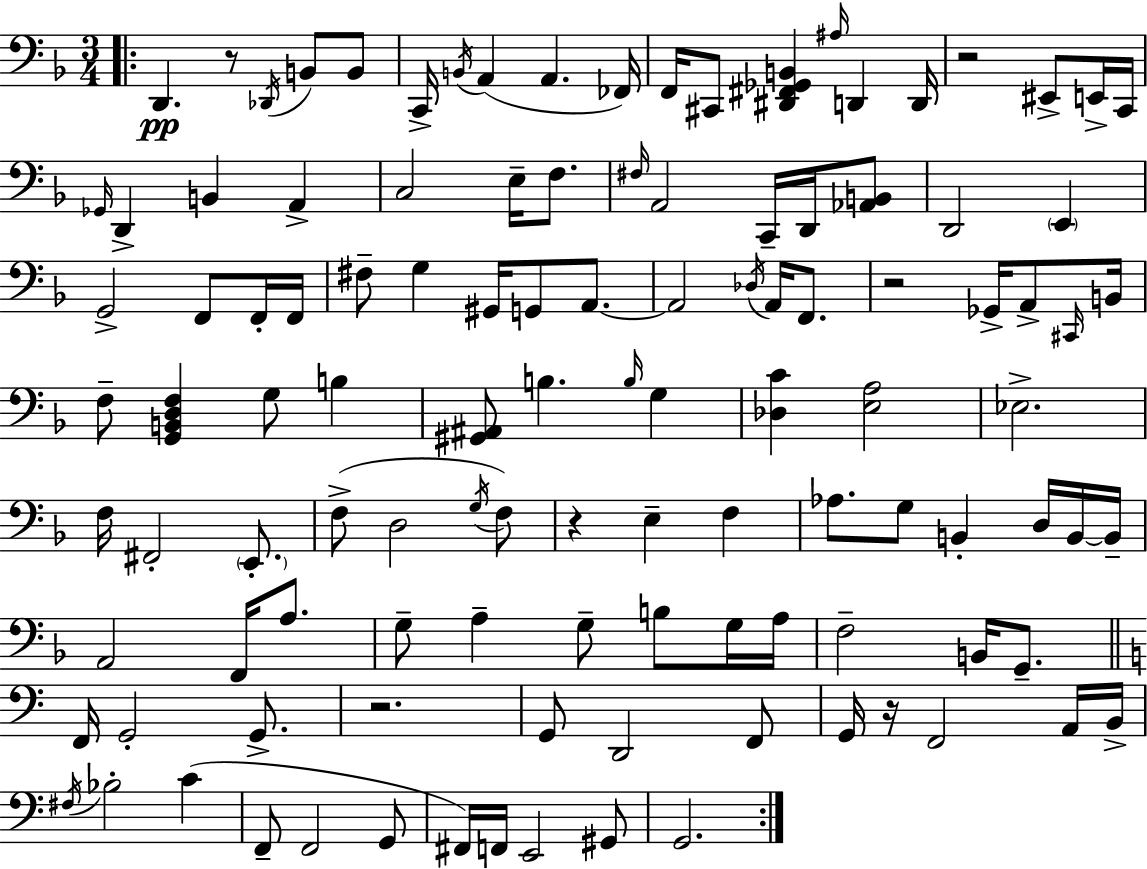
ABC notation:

X:1
T:
M:3/4
L:1/8
K:F clef=bass
|: !pp!D,,3 z {/_D,,/2} =B,, =B,, | !accent!C,,/2 {/=B,,/2} (A,,2 A,,3 _F,,/2) | F,,/2 ^C,, [^D,,^F,,_G,,=B,,]2 {^A,/2} =D,,2 =D,,/2 | z4 !accent!^E,, !accent!=E,,/2 C,,/2 |
{_G,,/2} !accent!D,,2 =B,,2 !accent!A,,2 | C,4 !tenuto!E,/2 F,3/2 | {^F,/2} A,,4 !tenuto!C,,/2 D,,/2 [_A,,=B,,] | D,,4 E,,2 |
!accent!G,,4 F,, .F,,/2 F,,/2 | !tenuto!^F, G,2 ^G,,/2 =G,, A,,3/2- | A,,4 {/_D,/2} A,,/2 F,,3/2 | z4 !accent!_G,,/2 !accent!A,, {^C,,/2} =B,,/2 |
!tenuto!F, [G,,=B,,D,F,]2 G, =B,2 | [^G,,^A,,] =B,3 {=B,/2} =G,2 | [_D,C]2 [E,A,]4 | !accent!_E,6 |
F,/2 .^F,,4 .E,,3/2 | (!accent!F, D,4 {/G,/2} F,) | z2 !tenuto!E,2 F,2 | _A,3/2 G, .=B,,2 D,/2 =B,,/2- !tenuto!=B,,/2 |
A,,4 F,,/2 A,3/2 | !tenuto!G, !tenuto!A,2 !tenuto!G, =B, G,/2 A,/2 | !tenuto!F,4 =B,,/2 !tenuto!G,,3/2 ||
K:C clef=bass
F,,/2 .G,,4 !accent!G,,3/2 | z6 | G,, D,,4 F,, | G,,/2 z/2 F,,4 A,,/2 !accent!B,,/2 |
{/^F,/2} ._B,4 (C2 | !tenuto!F,, F,,4 G,, | ^F,,/2) =F,,/2 E,,4 ^G,, | G,,6 :|